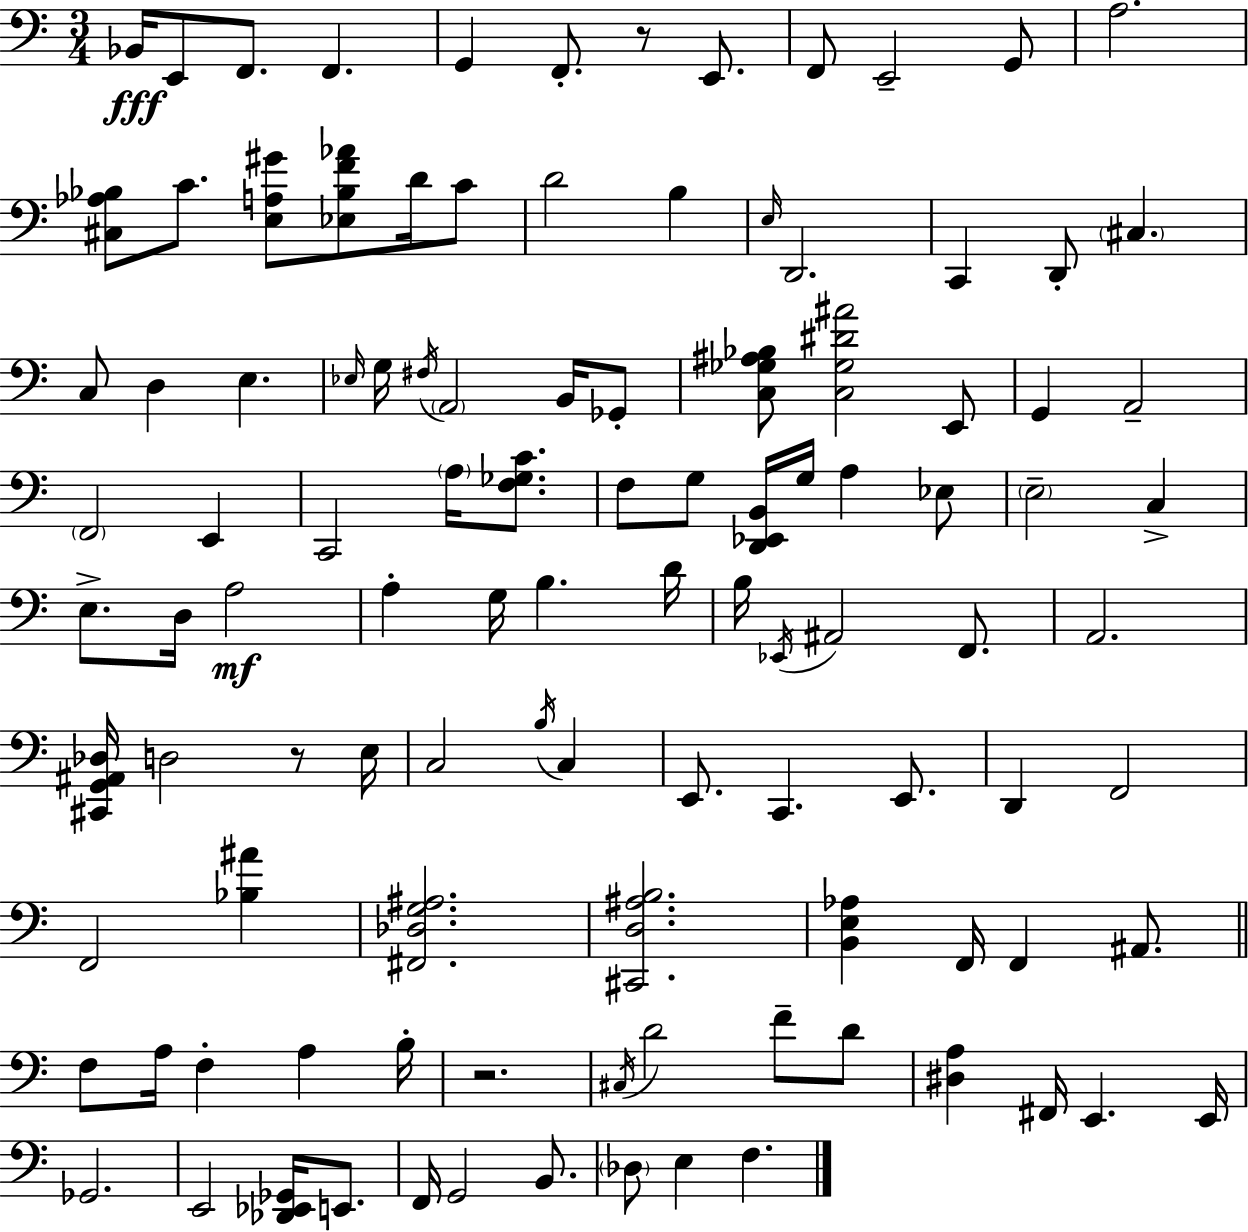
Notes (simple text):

Bb2/s E2/e F2/e. F2/q. G2/q F2/e. R/e E2/e. F2/e E2/h G2/e A3/h. [C#3,Ab3,Bb3]/e C4/e. [E3,A3,G#4]/e [Eb3,Bb3,F4,Ab4]/e D4/s C4/e D4/h B3/q {E3/s} D2/h. C2/q D2/e C#3/q. C3/e D3/q E3/q. {Eb3/s} G3/s {F#3/s} A2/h B2/s Gb2/e [C3,Gb3,A#3,Bb3]/e [C3,Gb3,D#4,A#4]/h E2/e G2/q A2/h F2/h E2/q C2/h A3/s [F3,Gb3,C4]/e. F3/e G3/e [D2,Eb2,B2]/s G3/s A3/q Eb3/e E3/h C3/q E3/e. D3/s A3/h A3/q G3/s B3/q. D4/s B3/s {Eb2/s} A#2/h F2/e. A2/h. [C#2,G2,A#2,Db3]/s D3/h R/e E3/s C3/h {B3/s} C3/q E2/e. C2/q. E2/e. D2/q F2/h F2/h [Bb3,A#4]/q [F#2,Db3,G3,A#3]/h. [C#2,D3,A#3,B3]/h. [B2,E3,Ab3]/q F2/s F2/q A#2/e. F3/e A3/s F3/q A3/q B3/s R/h. {C#3/s} D4/h F4/e D4/e [D#3,A3]/q F#2/s E2/q. E2/s Gb2/h. E2/h [Db2,Eb2,Gb2]/s E2/e. F2/s G2/h B2/e. Db3/e E3/q F3/q.